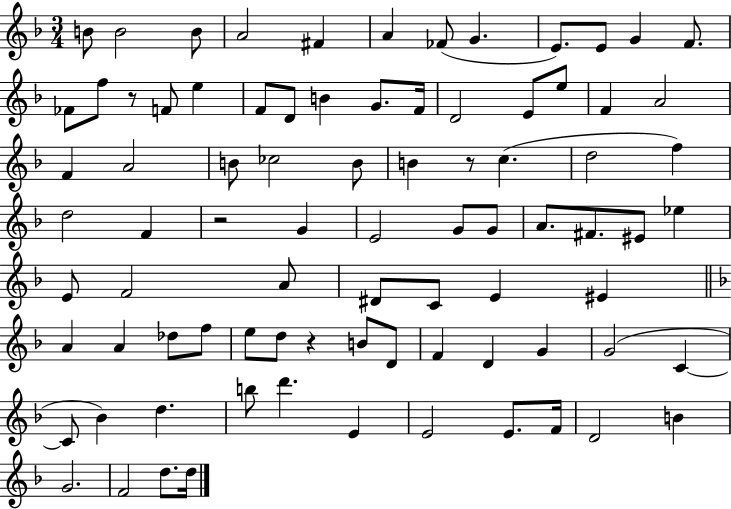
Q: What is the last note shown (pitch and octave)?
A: D5